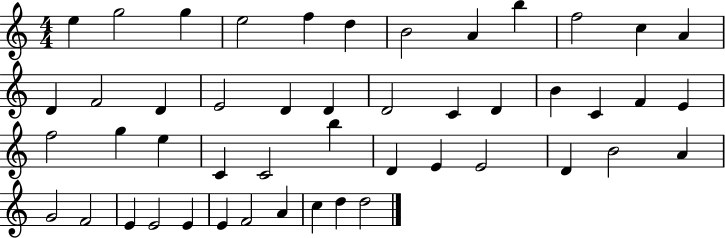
X:1
T:
M:4/4
L:1/8
K:C
e2 g4 g2 | e4 f2 d2 | B4 A2 b2 | f4 c2 A2 |
D2 F4 D2 | E4 D2 D2 | D4 C2 D2 | B2 C2 F2 E2 |
f4 g2 e2 | C2 C4 b2 | D2 E2 E4 | D2 B4 A2 |
G4 F4 | E2 E4 E2 | E2 F4 A2 | c2 d2 d4 |]